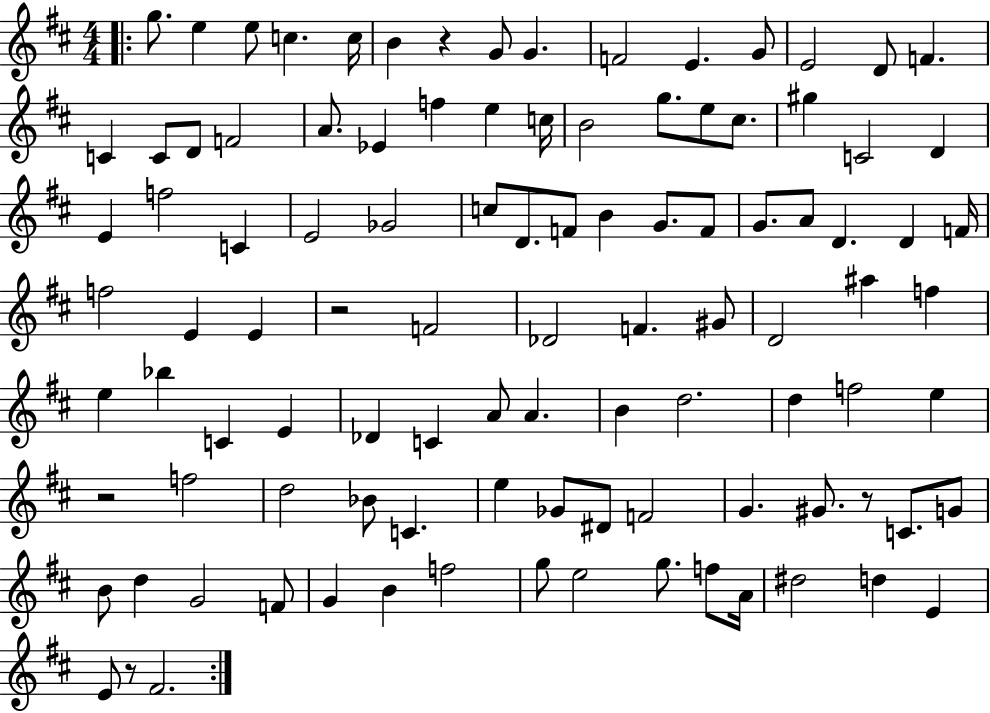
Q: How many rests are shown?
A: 5